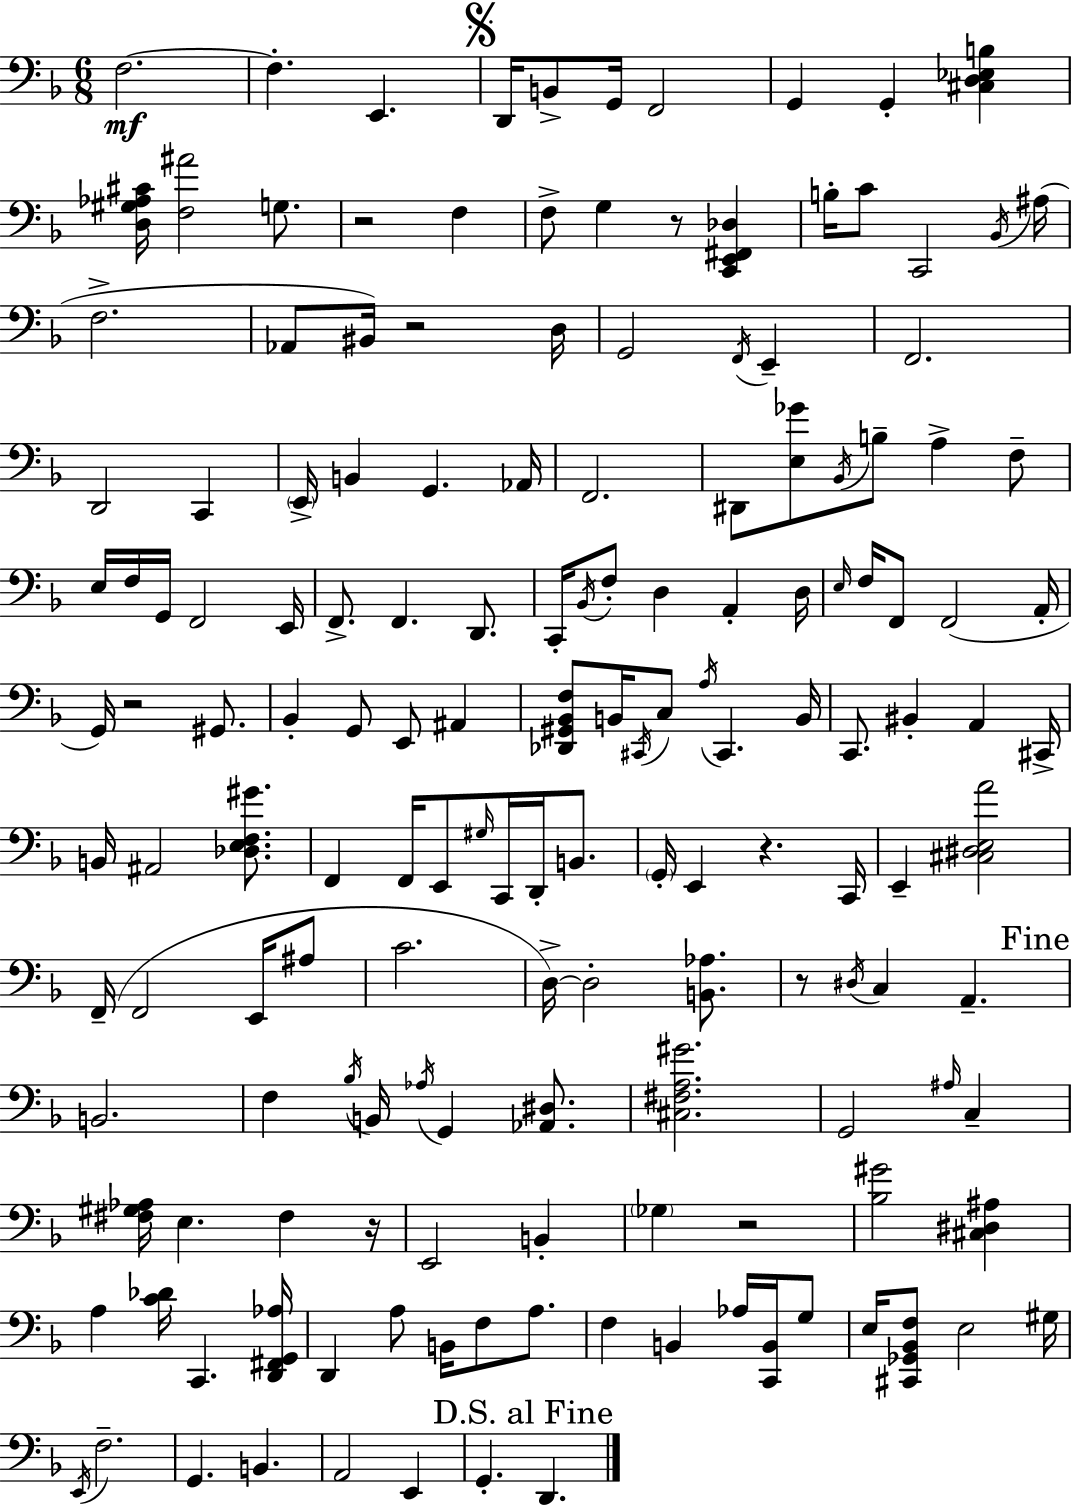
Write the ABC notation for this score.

X:1
T:
M:6/8
L:1/8
K:Dm clef=bass
!mf!F,6- | .F,3 E,,3 !segno!| D,,/2 !accent!=B,, G,,/2 F,,4 | G,,2 .G,,2 [^C,D,_E,=B,]2 |
[D,^G,_A,^C]/2 [F,^A]4 =G,3/2 | z4 F,2 | !accent!F, G,2 z [C,,E,,^F,,_D,]2 | .=B,/2 C C,,4 {/_B,,/2} (^A,/2 |
!accent!F,6 | _A,, ^B,,/2) z4 D,/2 | G,,4 {/F,,/2} !tenuto!E,,2 | F,,6 |
D,,4 C,,2 | !accent!E,,/2 =B,,2 G,,3 _A,,/2 | F,,6 | ^D,, [E,_G] {/B,,/2} !tenuto!=B, !accent!A,2 !tenuto!F, |
E,/2 F,/2 G,,/2 F,,4 E,,/2 | !accent!F,,3/2 F,,3 D,,3/2 | .C,,/2 {/B,,/2} .F, D,2 .A,,2 D,/2 | {E,/2} F,/2 F,, (F,,4 .A,,/2 |
G,,/2) z4 ^G,,3/2 | .B,,2 G,, E,, ^A,,2 | [_D,,^G,,B,,F,] =B,,/2 {/^C,,/2} =C, {/A,/2} ^C,,3 =B,,/2 | C,,3/2 .^B,,2 A,,2 !accent!^C,,/2 |
=B,,/2 ^A,,4 [_D,E,F,^G]3/2 | F,,2 F,,/2 E,, {^G,/2} C,,/2 .D,,/2 =B,,3/2 | .G,,/2 E,,2 z3 C,,/2 | !tenuto!E,,2 [^C,^D,E,A]4 |
(!tenuto!F,,/2 F,,4 E,,/2 ^A, | C6 | !accent!D,/2-) .D,4 [=B,,_A,]3/2 | z {/^D,/2} C,2 !tenuto!A,,3 "^Fine"|
=B,,6 | F,2 {/B,/2} =B,,/2 {/_A,/2} G,,2 [_A,,^D,]3/2 | [^C,^F,A,^G]6 | G,,4 {^A,/2} !tenuto!C,2 |
[^F,^G,_A,]/2 E,3 ^F,2 z/2 | E,,4 .=B,,2 | _G,2 z4 | [B,^G]4 [^C,^D,^A,]2 |
A,2 [C_D]/2 C,,3 [=D,,^F,,G,,_A,]/2 | D,,2 A, =B,,/2 F, A,3/2 | F,2 =B,,2 _A,/2 [C,,=B,,]/2 G, | E,/2 [^C,,_G,,B,,F,] E,4 ^G,/2 |
{/E,,/2} !tenuto!F,6 | G,,3 =B,,3 | A,,4 E,,2 | .G,,3 D,,3 "^D.S. al Fine"|]